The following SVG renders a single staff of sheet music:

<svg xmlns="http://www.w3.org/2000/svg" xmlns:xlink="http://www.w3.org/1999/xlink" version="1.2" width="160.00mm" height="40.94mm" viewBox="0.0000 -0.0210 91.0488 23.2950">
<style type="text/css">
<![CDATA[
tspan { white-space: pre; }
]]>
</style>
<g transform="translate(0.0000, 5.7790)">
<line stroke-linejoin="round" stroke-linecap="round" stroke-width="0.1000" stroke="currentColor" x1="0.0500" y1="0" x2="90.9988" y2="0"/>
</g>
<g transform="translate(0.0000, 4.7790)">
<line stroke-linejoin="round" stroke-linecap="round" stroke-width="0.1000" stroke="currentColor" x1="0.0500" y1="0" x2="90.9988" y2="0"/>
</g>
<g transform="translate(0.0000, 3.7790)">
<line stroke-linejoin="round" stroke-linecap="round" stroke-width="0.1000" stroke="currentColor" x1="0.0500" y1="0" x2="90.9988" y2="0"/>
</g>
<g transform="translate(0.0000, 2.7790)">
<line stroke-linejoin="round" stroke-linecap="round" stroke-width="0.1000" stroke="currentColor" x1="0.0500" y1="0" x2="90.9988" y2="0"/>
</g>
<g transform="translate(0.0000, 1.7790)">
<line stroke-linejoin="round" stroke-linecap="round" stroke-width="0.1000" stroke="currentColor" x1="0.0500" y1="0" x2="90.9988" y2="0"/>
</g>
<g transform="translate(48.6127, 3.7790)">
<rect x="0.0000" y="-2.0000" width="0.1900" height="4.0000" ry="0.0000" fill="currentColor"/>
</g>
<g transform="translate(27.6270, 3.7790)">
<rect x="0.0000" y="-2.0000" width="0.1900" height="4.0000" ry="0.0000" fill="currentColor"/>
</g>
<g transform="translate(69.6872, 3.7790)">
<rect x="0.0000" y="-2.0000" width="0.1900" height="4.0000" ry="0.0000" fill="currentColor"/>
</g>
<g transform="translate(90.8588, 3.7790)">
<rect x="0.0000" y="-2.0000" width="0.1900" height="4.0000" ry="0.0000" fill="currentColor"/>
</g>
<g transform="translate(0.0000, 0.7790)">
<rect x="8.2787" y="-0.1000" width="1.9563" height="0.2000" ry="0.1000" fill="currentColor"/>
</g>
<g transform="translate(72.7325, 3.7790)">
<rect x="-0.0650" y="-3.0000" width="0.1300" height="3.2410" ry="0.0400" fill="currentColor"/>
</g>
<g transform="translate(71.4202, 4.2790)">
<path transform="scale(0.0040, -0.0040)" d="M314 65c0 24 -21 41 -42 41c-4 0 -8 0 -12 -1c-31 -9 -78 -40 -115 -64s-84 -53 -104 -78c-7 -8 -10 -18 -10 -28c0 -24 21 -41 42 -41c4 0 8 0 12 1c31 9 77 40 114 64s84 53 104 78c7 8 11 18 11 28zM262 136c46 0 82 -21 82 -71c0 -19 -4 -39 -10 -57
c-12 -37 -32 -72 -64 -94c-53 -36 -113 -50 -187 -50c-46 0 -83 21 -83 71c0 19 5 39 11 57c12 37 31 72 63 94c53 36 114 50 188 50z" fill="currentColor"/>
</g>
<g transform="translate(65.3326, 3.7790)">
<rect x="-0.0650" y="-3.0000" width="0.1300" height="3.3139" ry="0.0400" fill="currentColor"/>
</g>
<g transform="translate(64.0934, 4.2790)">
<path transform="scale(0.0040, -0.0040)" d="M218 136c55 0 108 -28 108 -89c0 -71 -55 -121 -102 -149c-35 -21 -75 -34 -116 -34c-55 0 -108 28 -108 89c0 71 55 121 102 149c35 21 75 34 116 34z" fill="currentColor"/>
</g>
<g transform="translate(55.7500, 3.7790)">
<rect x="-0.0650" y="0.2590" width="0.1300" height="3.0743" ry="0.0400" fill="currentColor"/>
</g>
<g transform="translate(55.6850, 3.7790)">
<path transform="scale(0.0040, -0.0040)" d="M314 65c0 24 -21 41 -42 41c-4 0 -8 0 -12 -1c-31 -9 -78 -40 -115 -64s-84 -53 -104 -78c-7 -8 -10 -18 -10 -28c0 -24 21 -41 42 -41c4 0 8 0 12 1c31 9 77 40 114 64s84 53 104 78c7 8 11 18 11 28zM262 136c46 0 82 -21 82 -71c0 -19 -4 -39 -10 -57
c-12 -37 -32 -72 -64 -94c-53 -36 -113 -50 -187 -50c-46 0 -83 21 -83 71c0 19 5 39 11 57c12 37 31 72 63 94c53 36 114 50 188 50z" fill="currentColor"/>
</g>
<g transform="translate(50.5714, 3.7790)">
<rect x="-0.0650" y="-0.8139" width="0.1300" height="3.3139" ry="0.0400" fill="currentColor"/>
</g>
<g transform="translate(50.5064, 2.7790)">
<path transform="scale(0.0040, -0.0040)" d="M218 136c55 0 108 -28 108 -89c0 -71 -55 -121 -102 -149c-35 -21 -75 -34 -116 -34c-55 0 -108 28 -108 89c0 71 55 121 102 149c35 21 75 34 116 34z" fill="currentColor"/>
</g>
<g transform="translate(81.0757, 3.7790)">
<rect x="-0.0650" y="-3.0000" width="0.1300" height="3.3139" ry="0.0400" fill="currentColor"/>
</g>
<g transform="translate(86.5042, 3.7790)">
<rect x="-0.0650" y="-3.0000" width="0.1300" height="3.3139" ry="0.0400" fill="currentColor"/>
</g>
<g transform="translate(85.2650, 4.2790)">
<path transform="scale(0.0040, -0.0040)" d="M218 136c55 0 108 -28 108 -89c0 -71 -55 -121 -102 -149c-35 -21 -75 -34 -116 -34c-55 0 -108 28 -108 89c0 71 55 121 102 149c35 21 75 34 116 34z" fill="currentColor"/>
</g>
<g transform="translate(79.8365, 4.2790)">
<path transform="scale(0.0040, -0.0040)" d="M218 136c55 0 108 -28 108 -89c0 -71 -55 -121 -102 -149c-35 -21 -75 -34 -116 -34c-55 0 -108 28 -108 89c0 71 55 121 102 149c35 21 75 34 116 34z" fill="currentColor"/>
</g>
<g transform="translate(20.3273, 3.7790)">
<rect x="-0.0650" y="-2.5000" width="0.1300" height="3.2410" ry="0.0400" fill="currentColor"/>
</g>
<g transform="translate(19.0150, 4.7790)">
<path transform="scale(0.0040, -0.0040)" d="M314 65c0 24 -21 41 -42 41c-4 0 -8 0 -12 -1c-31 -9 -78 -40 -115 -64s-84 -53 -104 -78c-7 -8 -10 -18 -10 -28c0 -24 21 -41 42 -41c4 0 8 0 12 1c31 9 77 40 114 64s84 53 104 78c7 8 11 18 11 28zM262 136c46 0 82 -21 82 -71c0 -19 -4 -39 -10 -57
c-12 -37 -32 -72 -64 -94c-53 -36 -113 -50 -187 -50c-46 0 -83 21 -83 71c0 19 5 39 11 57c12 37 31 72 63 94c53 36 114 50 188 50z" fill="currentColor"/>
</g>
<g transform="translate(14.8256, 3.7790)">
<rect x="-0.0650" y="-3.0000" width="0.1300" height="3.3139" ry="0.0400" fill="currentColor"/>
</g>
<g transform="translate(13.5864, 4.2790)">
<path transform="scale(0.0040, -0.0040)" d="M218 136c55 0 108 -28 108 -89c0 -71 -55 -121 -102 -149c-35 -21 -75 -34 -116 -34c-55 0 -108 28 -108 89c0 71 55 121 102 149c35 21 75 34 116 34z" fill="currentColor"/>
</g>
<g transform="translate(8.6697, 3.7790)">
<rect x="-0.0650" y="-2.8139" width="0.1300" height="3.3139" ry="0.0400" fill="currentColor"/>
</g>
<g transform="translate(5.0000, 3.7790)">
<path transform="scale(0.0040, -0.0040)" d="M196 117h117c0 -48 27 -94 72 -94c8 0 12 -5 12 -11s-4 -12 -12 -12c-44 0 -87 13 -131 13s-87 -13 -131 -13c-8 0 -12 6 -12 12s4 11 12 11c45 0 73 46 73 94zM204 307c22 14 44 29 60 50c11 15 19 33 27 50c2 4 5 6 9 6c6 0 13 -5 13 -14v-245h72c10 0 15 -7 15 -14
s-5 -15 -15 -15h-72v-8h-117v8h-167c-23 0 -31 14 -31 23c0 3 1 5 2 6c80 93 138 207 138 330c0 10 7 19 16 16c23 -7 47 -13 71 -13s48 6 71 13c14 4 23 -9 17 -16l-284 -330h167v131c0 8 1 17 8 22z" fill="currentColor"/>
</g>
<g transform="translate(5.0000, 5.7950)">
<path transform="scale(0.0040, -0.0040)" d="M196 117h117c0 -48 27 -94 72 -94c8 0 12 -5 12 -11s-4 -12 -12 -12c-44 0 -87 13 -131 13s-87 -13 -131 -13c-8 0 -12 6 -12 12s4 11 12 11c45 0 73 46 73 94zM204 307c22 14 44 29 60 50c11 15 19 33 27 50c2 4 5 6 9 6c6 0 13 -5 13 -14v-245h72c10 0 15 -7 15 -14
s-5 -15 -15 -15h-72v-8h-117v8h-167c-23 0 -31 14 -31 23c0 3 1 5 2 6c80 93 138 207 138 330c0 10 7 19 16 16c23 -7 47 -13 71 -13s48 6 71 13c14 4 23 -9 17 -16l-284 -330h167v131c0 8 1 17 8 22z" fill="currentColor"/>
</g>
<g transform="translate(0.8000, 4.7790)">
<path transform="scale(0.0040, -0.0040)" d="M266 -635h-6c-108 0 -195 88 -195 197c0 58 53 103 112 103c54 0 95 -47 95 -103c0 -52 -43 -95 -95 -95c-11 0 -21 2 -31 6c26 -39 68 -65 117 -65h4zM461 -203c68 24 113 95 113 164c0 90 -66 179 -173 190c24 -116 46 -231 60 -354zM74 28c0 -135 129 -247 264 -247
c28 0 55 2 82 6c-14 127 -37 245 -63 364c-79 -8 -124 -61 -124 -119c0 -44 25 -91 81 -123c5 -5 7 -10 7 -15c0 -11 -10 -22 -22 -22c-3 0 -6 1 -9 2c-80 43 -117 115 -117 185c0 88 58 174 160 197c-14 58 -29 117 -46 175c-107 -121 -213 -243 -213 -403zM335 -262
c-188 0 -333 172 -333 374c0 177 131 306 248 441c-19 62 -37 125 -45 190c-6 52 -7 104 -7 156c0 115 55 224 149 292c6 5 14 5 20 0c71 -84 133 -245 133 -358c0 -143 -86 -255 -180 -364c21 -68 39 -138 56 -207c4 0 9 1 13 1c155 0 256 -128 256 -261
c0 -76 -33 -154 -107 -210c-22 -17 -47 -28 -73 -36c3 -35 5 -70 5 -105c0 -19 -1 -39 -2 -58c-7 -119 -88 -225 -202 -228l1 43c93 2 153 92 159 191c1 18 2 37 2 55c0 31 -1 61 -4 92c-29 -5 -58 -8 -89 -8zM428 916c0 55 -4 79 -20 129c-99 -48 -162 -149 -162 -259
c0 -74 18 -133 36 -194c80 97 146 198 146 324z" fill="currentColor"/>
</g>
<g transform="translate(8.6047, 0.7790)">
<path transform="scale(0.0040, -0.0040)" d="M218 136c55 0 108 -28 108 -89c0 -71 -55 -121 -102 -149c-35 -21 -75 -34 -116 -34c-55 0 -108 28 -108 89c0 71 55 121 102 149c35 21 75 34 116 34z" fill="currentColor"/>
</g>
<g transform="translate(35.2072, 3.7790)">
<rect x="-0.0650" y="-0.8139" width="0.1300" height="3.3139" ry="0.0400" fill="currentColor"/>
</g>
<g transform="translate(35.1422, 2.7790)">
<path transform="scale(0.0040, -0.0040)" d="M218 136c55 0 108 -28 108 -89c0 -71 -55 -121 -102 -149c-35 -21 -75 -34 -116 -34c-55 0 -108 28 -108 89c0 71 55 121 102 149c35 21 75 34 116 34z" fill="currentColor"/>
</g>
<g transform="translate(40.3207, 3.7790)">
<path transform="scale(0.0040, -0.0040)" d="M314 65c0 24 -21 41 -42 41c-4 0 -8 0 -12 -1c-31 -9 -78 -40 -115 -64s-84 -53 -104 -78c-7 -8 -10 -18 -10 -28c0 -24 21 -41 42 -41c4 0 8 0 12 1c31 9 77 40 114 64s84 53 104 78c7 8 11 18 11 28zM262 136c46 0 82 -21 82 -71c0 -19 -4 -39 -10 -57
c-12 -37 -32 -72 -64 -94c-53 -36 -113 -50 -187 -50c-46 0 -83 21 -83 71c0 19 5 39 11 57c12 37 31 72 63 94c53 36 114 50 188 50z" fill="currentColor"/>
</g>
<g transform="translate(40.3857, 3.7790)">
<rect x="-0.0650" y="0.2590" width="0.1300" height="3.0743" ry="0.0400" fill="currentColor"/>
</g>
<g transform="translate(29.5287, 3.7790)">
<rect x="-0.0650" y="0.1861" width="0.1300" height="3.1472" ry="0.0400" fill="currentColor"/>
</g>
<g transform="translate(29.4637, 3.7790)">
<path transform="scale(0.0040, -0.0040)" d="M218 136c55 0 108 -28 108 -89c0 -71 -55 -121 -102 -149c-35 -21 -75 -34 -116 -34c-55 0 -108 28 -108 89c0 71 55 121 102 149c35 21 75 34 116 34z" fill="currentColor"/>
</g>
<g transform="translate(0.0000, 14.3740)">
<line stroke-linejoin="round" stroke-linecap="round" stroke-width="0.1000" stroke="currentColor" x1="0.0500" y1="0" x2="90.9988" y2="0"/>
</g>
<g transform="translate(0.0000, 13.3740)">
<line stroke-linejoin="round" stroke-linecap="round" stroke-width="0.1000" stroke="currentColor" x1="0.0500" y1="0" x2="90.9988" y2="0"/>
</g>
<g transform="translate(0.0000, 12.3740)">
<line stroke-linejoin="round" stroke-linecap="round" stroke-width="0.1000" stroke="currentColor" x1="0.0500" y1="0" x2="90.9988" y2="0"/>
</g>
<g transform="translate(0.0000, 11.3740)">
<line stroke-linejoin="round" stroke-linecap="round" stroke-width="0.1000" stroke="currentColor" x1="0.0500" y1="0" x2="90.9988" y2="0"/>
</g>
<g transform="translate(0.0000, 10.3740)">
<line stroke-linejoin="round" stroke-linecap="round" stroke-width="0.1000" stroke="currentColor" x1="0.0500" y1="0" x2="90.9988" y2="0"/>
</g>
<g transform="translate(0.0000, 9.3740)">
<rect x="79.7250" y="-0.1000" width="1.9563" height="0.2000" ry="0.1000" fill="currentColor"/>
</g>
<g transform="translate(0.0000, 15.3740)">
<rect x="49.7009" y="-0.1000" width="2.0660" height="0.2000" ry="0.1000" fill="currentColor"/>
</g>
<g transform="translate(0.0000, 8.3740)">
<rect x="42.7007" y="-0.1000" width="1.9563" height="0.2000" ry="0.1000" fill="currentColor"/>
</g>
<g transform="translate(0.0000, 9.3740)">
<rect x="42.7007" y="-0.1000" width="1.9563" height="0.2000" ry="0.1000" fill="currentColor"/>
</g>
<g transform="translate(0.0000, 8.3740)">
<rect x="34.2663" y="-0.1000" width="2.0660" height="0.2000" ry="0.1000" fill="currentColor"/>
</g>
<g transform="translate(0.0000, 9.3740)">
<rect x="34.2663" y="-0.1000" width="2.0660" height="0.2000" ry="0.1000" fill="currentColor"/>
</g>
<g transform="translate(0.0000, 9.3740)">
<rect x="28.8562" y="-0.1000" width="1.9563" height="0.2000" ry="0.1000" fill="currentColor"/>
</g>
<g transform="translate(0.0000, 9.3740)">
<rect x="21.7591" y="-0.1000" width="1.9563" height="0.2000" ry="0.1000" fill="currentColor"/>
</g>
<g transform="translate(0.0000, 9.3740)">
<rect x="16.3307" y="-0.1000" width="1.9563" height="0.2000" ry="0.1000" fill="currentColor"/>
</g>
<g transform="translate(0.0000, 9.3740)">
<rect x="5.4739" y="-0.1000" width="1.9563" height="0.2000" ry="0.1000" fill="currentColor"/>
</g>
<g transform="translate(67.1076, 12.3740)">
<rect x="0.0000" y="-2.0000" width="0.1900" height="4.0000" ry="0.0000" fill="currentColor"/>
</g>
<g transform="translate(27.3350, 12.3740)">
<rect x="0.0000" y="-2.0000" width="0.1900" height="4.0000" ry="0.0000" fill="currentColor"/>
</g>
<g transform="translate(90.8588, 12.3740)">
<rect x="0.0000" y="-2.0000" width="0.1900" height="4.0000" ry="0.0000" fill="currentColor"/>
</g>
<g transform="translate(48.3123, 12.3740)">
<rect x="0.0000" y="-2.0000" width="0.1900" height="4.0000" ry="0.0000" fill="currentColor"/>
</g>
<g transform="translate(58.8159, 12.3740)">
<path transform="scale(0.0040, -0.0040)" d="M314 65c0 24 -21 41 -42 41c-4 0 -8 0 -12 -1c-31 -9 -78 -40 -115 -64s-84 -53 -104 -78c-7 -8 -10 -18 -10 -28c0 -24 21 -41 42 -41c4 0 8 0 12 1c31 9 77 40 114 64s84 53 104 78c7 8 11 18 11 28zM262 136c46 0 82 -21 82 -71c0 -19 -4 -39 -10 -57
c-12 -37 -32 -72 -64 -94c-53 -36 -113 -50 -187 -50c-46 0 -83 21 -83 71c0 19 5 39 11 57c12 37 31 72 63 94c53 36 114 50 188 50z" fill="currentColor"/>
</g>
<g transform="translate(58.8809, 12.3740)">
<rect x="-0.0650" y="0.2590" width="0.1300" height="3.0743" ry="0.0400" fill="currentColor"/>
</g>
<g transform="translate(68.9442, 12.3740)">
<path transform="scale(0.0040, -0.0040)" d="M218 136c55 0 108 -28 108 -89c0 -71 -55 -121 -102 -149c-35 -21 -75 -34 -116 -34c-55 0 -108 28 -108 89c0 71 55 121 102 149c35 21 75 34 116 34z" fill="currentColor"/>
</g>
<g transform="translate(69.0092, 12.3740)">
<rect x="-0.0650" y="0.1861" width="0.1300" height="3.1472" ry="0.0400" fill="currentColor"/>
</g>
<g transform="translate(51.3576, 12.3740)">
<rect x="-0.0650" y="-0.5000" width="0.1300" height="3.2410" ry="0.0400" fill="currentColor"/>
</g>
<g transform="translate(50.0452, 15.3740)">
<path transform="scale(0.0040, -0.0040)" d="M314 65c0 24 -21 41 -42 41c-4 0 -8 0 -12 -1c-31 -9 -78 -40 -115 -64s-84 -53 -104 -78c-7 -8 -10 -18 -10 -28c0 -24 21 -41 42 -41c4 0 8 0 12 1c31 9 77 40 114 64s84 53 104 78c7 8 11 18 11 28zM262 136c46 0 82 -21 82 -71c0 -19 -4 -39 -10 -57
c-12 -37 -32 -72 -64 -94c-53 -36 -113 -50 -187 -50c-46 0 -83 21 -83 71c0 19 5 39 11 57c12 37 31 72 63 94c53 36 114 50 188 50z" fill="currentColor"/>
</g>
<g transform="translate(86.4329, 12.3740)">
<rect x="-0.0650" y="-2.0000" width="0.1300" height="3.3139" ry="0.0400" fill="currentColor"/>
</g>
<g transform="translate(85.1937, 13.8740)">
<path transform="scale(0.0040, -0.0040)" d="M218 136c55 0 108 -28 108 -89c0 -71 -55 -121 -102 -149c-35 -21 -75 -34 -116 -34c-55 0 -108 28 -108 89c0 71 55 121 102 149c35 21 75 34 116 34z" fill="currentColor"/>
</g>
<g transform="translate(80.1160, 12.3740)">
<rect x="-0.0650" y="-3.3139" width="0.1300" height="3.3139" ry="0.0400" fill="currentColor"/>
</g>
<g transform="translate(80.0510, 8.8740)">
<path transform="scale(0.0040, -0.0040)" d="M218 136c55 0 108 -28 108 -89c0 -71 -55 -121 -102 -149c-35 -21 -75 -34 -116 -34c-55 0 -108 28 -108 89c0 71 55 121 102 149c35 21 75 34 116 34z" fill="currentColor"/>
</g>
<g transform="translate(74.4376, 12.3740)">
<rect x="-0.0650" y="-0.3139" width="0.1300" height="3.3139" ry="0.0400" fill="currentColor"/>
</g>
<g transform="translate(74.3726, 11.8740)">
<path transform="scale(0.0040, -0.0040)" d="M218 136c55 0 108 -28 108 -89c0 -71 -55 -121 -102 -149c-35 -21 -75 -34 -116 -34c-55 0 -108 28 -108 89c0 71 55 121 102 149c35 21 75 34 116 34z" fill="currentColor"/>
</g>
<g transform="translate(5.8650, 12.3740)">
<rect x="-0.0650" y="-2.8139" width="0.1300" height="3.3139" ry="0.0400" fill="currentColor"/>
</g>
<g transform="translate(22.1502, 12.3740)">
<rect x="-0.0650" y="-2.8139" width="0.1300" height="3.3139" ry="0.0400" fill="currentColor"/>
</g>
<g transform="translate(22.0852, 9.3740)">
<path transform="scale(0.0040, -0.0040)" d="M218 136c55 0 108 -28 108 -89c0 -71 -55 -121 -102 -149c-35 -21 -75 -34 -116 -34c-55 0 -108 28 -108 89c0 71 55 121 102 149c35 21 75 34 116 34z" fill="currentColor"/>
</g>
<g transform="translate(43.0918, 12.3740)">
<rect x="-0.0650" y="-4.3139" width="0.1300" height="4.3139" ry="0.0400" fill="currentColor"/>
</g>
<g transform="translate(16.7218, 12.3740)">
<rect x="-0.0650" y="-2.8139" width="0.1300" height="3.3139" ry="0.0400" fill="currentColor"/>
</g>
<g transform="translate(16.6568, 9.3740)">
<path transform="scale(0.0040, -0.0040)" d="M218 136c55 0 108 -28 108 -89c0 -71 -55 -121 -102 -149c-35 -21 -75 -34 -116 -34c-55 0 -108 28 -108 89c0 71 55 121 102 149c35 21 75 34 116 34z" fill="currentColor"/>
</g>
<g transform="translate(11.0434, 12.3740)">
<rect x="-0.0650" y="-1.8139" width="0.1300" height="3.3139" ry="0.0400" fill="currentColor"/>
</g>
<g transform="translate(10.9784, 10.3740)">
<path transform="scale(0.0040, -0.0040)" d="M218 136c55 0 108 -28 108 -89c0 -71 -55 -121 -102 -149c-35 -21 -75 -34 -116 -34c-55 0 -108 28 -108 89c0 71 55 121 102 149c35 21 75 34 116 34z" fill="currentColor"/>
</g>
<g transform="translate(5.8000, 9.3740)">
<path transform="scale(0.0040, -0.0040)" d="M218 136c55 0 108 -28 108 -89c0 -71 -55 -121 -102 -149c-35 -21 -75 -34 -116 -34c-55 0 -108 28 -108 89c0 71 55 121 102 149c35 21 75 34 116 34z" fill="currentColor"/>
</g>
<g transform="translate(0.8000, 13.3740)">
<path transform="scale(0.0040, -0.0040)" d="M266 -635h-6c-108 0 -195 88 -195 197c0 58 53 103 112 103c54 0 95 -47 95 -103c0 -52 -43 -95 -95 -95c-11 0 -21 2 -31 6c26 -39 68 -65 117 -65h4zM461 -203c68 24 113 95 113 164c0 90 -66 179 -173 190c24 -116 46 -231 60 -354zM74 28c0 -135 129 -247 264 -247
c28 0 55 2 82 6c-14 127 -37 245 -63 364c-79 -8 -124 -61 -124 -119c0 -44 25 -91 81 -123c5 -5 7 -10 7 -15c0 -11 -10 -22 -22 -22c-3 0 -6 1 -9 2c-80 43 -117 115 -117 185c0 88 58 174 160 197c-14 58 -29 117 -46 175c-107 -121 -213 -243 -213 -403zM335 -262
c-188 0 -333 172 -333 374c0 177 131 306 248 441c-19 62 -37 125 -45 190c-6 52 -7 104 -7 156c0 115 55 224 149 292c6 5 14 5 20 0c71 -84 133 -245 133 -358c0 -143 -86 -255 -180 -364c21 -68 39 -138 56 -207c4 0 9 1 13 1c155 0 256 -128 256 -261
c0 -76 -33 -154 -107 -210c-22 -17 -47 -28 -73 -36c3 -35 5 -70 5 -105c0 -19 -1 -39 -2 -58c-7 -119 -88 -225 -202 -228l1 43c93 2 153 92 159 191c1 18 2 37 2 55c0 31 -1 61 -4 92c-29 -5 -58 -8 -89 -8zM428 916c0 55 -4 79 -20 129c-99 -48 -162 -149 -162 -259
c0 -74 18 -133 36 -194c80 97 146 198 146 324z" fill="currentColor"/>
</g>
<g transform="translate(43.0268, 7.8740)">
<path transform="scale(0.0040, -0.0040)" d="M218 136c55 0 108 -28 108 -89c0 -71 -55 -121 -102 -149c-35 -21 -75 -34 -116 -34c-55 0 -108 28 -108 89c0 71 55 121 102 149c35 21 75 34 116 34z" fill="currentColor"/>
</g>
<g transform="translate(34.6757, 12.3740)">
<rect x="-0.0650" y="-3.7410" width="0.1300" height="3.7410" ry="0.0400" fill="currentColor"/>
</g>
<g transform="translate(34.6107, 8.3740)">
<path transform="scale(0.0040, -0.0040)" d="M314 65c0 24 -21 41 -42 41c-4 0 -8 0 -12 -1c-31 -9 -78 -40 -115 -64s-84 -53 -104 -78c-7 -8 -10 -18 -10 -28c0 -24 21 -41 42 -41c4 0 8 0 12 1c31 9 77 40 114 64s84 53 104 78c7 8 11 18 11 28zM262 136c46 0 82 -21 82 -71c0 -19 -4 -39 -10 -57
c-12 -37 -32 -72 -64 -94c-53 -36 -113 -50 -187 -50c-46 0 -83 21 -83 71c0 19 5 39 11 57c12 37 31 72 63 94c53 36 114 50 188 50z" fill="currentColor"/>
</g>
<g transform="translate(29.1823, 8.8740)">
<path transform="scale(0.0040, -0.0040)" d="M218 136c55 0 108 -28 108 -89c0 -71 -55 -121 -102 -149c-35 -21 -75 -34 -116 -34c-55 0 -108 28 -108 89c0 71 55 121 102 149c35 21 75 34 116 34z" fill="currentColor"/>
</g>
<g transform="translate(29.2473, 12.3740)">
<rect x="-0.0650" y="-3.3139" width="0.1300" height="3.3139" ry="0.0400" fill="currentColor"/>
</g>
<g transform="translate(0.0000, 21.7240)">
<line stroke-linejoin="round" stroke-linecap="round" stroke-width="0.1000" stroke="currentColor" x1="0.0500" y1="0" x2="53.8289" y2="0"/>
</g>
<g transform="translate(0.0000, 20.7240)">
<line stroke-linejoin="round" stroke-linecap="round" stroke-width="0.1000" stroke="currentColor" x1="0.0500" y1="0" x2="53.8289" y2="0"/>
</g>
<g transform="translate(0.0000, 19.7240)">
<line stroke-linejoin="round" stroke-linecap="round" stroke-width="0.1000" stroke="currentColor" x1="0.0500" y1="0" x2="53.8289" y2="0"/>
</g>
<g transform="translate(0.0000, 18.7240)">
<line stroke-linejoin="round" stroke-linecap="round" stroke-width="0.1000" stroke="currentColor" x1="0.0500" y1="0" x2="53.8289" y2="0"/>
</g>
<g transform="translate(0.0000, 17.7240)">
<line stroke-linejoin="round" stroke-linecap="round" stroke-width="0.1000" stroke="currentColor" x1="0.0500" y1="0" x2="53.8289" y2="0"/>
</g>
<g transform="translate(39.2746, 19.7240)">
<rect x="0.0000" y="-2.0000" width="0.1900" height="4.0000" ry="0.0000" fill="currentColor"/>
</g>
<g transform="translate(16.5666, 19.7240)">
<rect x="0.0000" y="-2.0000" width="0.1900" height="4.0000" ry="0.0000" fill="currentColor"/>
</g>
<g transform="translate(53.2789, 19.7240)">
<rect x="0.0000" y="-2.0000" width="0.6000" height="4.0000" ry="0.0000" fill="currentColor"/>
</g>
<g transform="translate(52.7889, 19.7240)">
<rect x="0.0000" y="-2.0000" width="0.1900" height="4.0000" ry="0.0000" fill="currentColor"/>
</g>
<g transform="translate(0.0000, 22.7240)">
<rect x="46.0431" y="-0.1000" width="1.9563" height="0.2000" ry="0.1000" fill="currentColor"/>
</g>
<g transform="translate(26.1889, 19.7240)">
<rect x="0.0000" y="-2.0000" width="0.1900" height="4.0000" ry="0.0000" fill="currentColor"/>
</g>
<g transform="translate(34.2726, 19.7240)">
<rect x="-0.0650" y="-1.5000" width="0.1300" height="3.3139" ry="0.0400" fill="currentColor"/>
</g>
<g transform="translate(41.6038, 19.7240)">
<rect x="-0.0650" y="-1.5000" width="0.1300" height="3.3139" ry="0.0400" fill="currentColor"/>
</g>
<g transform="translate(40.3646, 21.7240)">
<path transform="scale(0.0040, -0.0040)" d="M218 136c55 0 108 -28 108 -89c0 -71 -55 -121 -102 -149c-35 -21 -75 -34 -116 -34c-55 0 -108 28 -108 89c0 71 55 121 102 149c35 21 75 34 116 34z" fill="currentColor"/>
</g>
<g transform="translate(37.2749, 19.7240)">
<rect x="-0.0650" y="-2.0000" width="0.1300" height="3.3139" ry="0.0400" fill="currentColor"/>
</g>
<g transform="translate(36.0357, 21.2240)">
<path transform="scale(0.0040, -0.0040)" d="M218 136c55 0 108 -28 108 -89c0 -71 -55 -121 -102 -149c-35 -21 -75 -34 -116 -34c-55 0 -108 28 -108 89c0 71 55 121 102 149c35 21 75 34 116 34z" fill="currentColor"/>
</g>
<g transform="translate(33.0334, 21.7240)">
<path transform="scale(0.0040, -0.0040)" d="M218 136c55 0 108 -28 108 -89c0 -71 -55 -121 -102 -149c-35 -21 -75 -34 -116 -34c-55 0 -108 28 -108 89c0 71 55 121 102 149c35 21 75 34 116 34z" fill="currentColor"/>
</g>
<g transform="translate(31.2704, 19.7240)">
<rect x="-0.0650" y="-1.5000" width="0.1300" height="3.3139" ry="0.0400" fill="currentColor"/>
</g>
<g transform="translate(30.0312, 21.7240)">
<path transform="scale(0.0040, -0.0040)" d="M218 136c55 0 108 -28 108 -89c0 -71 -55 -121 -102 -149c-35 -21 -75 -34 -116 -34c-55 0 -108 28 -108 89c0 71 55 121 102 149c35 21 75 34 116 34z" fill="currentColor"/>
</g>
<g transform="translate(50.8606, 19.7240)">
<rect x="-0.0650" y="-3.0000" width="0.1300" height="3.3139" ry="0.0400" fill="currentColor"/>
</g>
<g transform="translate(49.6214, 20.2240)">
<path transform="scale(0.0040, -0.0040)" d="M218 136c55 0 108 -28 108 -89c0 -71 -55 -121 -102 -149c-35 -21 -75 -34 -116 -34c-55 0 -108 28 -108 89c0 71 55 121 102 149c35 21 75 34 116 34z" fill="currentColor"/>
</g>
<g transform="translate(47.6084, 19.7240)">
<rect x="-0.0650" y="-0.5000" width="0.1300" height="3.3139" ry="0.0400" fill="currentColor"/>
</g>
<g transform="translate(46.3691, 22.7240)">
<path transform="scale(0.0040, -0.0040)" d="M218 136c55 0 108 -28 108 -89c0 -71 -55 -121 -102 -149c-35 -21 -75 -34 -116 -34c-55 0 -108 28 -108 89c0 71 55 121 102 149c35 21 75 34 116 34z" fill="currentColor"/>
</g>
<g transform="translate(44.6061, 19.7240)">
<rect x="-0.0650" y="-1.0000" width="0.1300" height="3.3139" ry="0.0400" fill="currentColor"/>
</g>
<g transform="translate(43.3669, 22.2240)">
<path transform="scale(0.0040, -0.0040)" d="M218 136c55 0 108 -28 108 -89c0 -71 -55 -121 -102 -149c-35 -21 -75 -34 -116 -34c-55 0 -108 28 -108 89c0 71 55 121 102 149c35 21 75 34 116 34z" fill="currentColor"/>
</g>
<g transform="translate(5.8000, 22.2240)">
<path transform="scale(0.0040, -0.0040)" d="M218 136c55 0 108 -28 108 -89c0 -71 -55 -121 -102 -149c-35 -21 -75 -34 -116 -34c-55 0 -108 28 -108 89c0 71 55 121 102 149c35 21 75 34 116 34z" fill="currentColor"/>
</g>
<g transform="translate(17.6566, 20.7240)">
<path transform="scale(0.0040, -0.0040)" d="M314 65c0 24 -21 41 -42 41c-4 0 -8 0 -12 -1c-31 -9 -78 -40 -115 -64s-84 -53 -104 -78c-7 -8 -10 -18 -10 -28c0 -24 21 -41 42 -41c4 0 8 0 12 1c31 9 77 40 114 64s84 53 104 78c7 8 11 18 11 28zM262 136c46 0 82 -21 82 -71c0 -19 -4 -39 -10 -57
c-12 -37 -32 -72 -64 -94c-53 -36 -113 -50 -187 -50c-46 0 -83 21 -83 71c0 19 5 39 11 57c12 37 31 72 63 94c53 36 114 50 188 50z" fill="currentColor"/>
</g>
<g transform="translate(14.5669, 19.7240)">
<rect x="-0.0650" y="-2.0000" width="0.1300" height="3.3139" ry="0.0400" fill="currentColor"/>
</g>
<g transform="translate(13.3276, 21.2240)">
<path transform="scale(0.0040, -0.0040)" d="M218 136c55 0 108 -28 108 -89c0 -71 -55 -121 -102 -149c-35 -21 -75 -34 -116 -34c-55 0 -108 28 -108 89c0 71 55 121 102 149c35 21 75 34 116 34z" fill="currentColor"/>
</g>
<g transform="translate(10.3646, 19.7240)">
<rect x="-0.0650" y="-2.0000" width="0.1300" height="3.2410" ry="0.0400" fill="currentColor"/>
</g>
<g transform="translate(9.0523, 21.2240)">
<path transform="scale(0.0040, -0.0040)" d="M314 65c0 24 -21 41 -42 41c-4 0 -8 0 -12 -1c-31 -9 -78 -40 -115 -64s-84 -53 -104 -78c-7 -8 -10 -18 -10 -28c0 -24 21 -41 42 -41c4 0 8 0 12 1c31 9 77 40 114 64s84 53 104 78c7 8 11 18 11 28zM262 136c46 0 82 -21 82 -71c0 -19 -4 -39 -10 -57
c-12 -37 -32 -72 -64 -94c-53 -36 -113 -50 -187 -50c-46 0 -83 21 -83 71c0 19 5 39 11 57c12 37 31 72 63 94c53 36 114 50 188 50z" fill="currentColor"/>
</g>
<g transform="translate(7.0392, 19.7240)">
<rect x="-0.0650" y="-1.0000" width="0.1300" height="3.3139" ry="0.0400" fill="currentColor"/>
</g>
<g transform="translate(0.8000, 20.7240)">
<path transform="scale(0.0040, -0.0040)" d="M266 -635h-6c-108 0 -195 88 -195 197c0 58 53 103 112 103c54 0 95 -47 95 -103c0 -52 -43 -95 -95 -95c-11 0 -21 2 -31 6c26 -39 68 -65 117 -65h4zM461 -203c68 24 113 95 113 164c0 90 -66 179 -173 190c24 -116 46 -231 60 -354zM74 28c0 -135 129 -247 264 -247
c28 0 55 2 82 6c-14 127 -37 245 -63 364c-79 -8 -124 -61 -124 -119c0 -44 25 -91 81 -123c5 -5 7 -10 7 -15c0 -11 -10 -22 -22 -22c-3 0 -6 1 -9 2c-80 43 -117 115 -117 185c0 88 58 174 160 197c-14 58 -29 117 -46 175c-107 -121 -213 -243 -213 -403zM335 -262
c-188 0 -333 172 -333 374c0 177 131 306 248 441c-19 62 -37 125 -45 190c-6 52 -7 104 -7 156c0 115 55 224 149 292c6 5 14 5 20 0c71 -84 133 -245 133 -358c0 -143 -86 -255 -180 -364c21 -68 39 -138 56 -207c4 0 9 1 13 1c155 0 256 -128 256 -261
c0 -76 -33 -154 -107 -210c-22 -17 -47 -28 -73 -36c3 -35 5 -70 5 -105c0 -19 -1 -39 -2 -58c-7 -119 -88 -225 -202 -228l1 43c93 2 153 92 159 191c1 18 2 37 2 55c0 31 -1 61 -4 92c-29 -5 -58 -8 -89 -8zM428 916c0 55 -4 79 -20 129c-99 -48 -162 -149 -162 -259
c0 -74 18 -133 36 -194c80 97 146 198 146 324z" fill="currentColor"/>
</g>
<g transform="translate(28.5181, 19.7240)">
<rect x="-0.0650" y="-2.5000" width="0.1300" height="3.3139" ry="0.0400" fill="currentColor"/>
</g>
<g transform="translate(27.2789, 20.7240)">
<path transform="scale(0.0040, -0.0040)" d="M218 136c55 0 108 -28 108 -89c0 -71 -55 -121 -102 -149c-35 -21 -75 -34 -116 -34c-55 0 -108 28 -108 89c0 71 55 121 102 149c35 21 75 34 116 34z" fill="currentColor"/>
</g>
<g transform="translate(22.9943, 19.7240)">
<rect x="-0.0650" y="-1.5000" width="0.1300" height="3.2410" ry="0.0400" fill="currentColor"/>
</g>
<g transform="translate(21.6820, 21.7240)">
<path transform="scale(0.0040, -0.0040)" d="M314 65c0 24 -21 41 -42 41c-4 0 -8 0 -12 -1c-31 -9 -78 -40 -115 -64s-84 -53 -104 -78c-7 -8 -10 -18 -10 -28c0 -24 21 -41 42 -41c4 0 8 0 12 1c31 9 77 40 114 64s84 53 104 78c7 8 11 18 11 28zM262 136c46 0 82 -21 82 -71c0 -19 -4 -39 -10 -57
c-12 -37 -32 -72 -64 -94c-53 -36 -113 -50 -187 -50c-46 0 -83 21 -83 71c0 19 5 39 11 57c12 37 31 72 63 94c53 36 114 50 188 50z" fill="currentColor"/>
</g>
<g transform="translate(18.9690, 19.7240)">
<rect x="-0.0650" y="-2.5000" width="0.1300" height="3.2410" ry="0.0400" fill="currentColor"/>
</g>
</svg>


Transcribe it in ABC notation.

X:1
T:
M:4/4
L:1/8
K:C
a2 A2 G4 | B2 d2 B4 | d2 B4 A2 | A4 A2 A2 |
a2 f2 a2 a2 | b2 c'4 d'2 | C4 B4 | B2 c2 b2 F2 |
D2 F4 F2 | G4 E4 | G2 E2 E2 F2 | E2 D2 C2 A2 |]